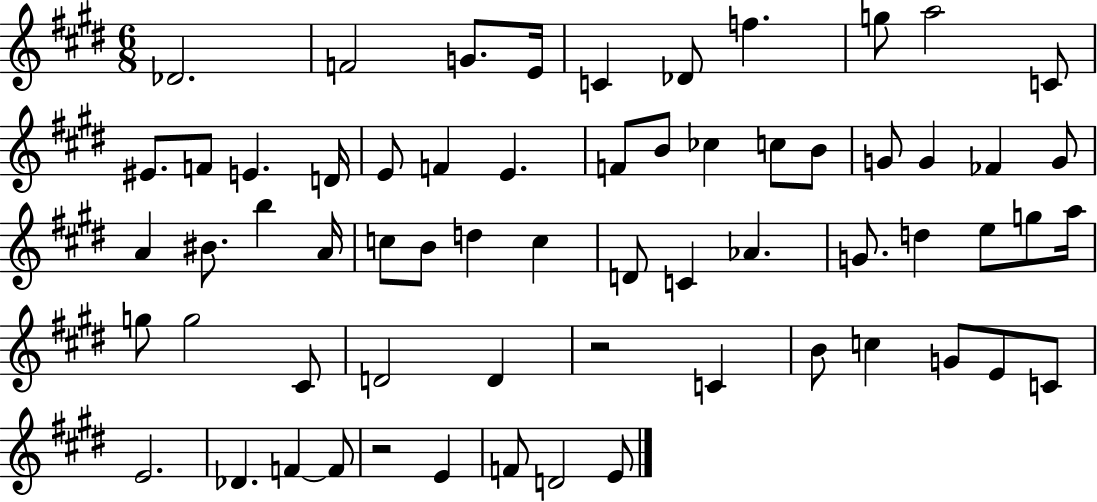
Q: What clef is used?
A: treble